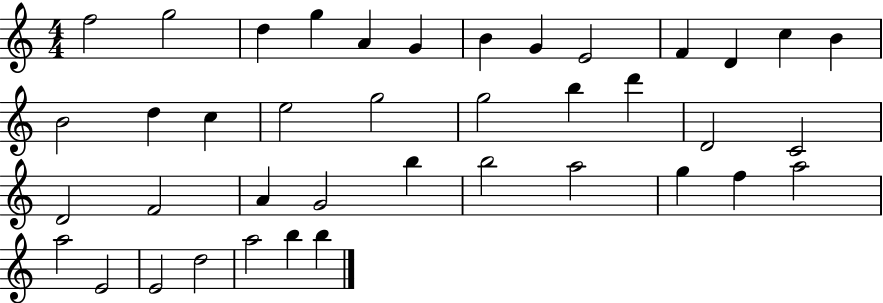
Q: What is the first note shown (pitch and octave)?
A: F5